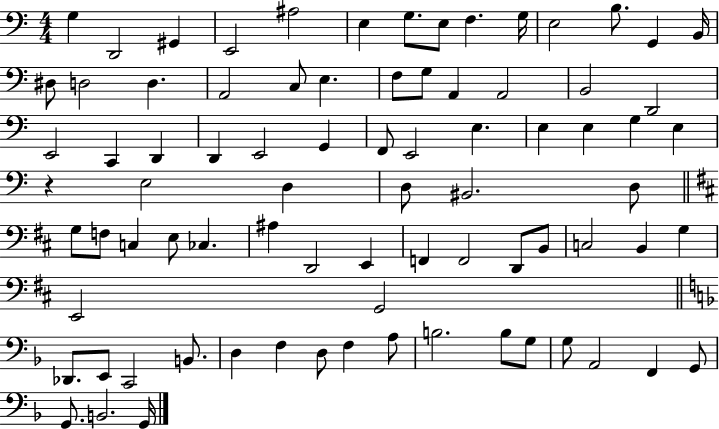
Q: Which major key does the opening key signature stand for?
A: C major